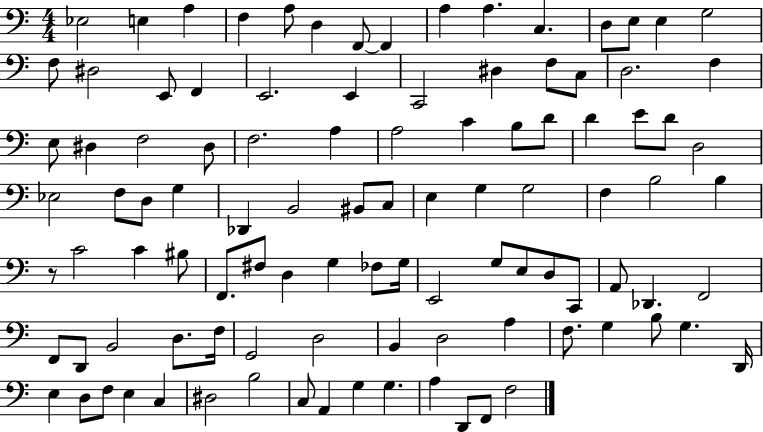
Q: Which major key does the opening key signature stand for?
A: C major